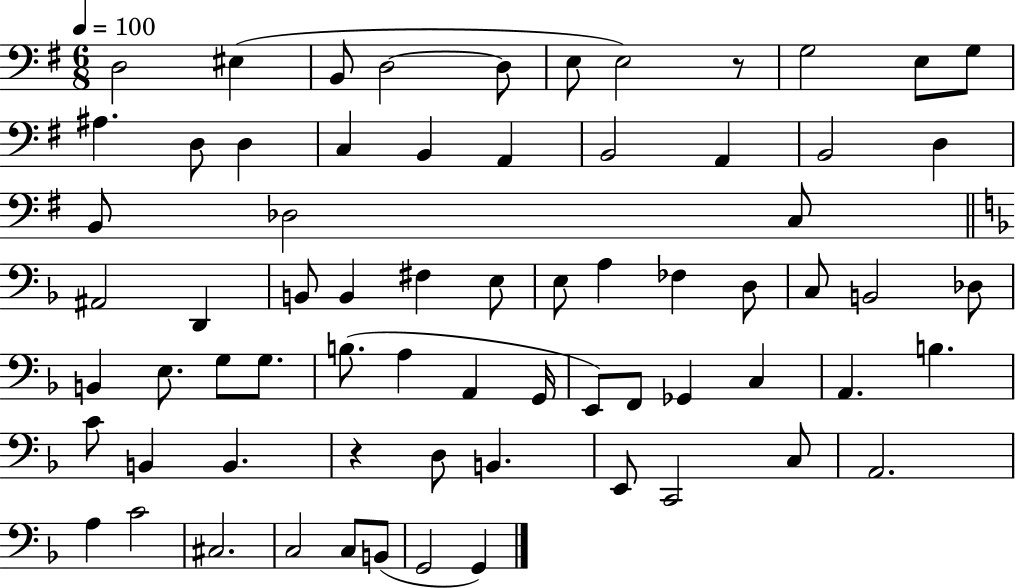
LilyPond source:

{
  \clef bass
  \numericTimeSignature
  \time 6/8
  \key g \major
  \tempo 4 = 100
  d2 eis4( | b,8 d2~ d8 | e8 e2) r8 | g2 e8 g8 | \break ais4. d8 d4 | c4 b,4 a,4 | b,2 a,4 | b,2 d4 | \break b,8 des2 c8 | \bar "||" \break \key f \major ais,2 d,4 | b,8 b,4 fis4 e8 | e8 a4 fes4 d8 | c8 b,2 des8 | \break b,4 e8. g8 g8. | b8.( a4 a,4 g,16 | e,8) f,8 ges,4 c4 | a,4. b4. | \break c'8 b,4 b,4. | r4 d8 b,4. | e,8 c,2 c8 | a,2. | \break a4 c'2 | cis2. | c2 c8 b,8( | g,2 g,4) | \break \bar "|."
}